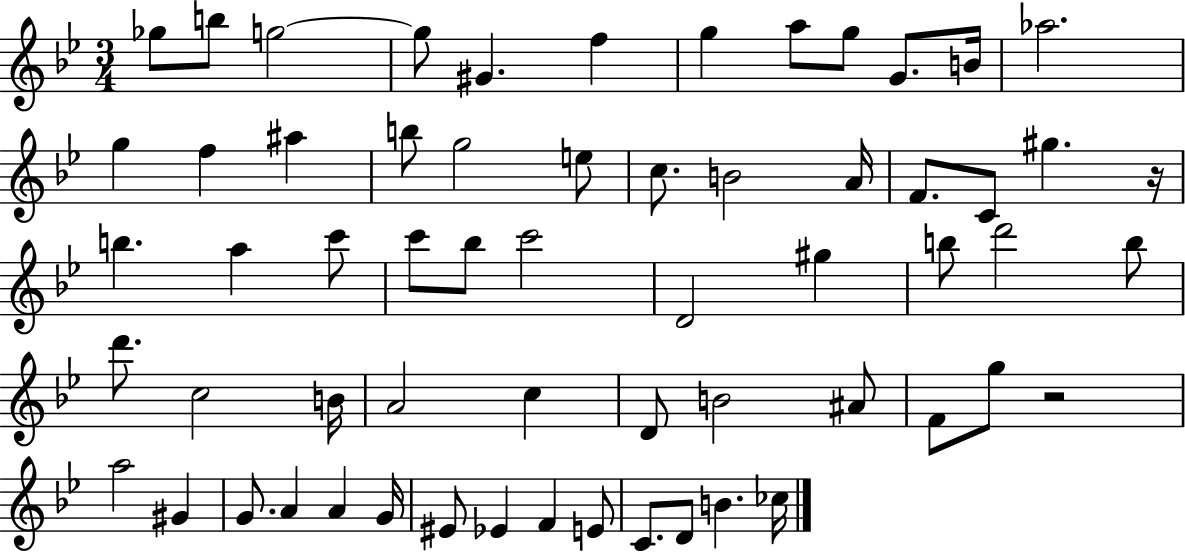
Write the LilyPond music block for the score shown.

{
  \clef treble
  \numericTimeSignature
  \time 3/4
  \key bes \major
  ges''8 b''8 g''2~ | g''8 gis'4. f''4 | g''4 a''8 g''8 g'8. b'16 | aes''2. | \break g''4 f''4 ais''4 | b''8 g''2 e''8 | c''8. b'2 a'16 | f'8. c'8 gis''4. r16 | \break b''4. a''4 c'''8 | c'''8 bes''8 c'''2 | d'2 gis''4 | b''8 d'''2 b''8 | \break d'''8. c''2 b'16 | a'2 c''4 | d'8 b'2 ais'8 | f'8 g''8 r2 | \break a''2 gis'4 | g'8. a'4 a'4 g'16 | eis'8 ees'4 f'4 e'8 | c'8. d'8 b'4. ces''16 | \break \bar "|."
}